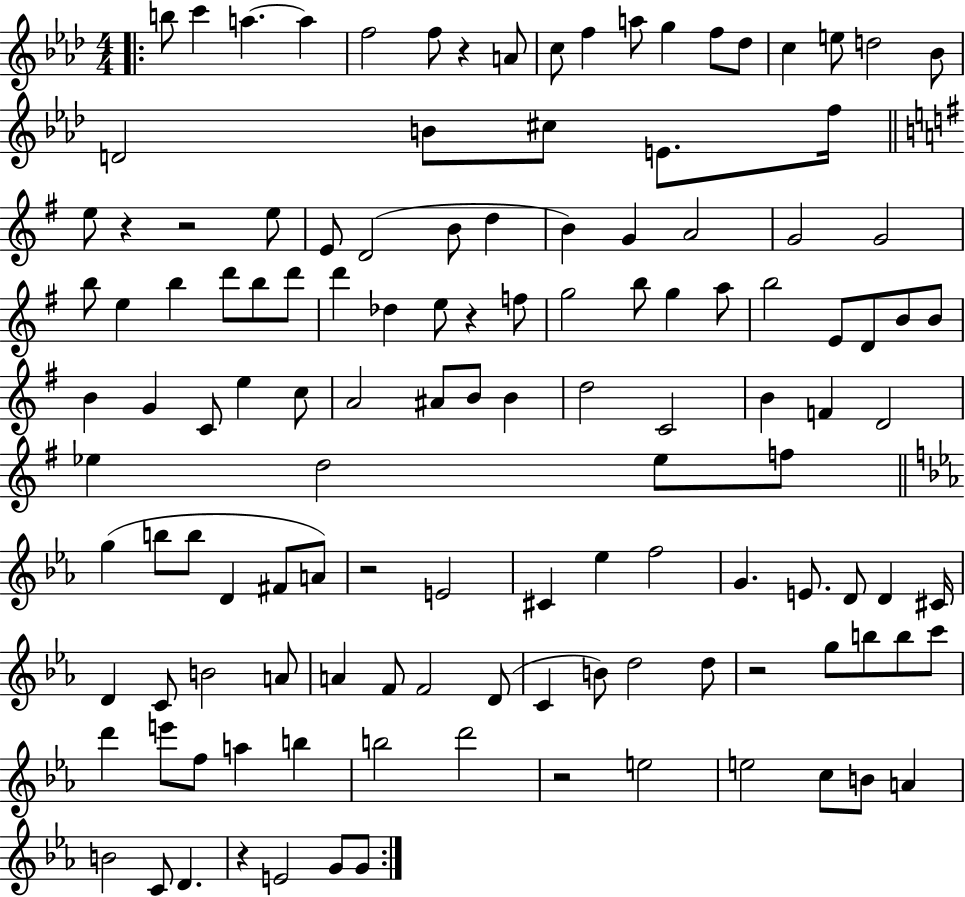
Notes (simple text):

B5/e C6/q A5/q. A5/q F5/h F5/e R/q A4/e C5/e F5/q A5/e G5/q F5/e Db5/e C5/q E5/e D5/h Bb4/e D4/h B4/e C#5/e E4/e. F5/s E5/e R/q R/h E5/e E4/e D4/h B4/e D5/q B4/q G4/q A4/h G4/h G4/h B5/e E5/q B5/q D6/e B5/e D6/e D6/q Db5/q E5/e R/q F5/e G5/h B5/e G5/q A5/e B5/h E4/e D4/e B4/e B4/e B4/q G4/q C4/e E5/q C5/e A4/h A#4/e B4/e B4/q D5/h C4/h B4/q F4/q D4/h Eb5/q D5/h Eb5/e F5/e G5/q B5/e B5/e D4/q F#4/e A4/e R/h E4/h C#4/q Eb5/q F5/h G4/q. E4/e. D4/e D4/q C#4/s D4/q C4/e B4/h A4/e A4/q F4/e F4/h D4/e C4/q B4/e D5/h D5/e R/h G5/e B5/e B5/e C6/e D6/q E6/e F5/e A5/q B5/q B5/h D6/h R/h E5/h E5/h C5/e B4/e A4/q B4/h C4/e D4/q. R/q E4/h G4/e G4/e